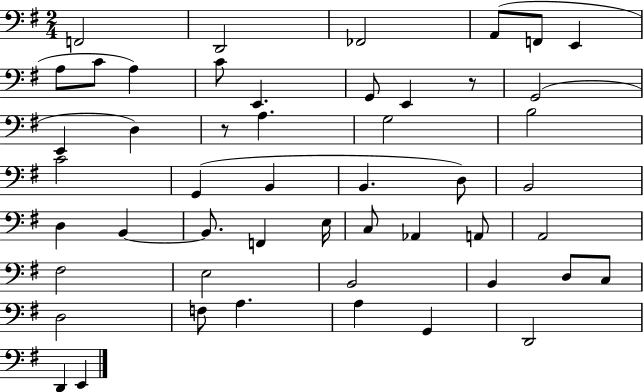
F2/h D2/h Fb2/h A2/e F2/e E2/q A3/e C4/e A3/q C4/e E2/q. G2/e E2/q R/e G2/h E2/q D3/q R/e A3/q. G3/h B3/h C4/h G2/q B2/q B2/q. D3/e B2/h D3/q B2/q B2/e. F2/q E3/s C3/e Ab2/q A2/e A2/h F#3/h E3/h B2/h B2/q D3/e C3/e D3/h F3/e A3/q. A3/q G2/q D2/h D2/q E2/q